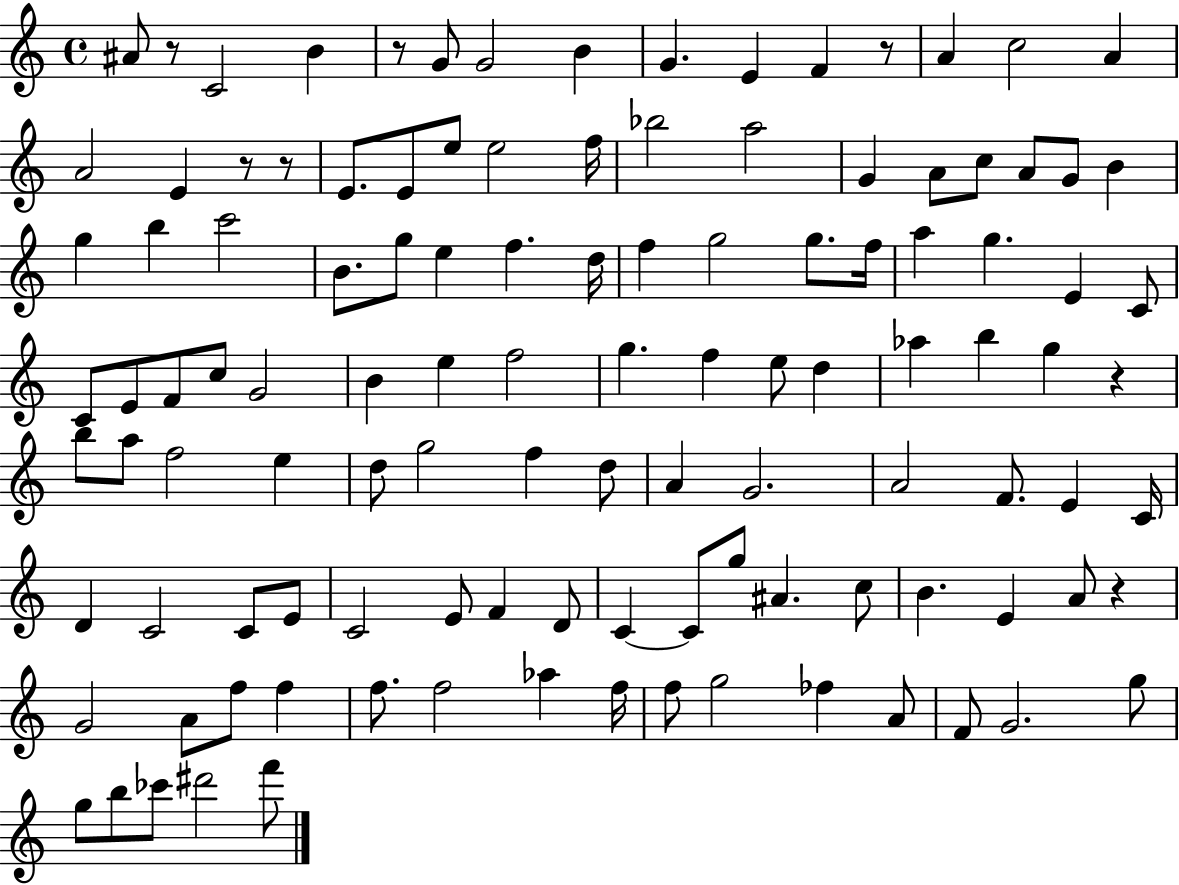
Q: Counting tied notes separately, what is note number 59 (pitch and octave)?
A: B5